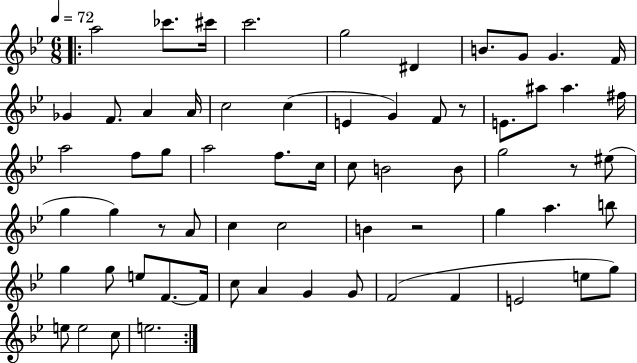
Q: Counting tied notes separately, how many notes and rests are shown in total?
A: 65